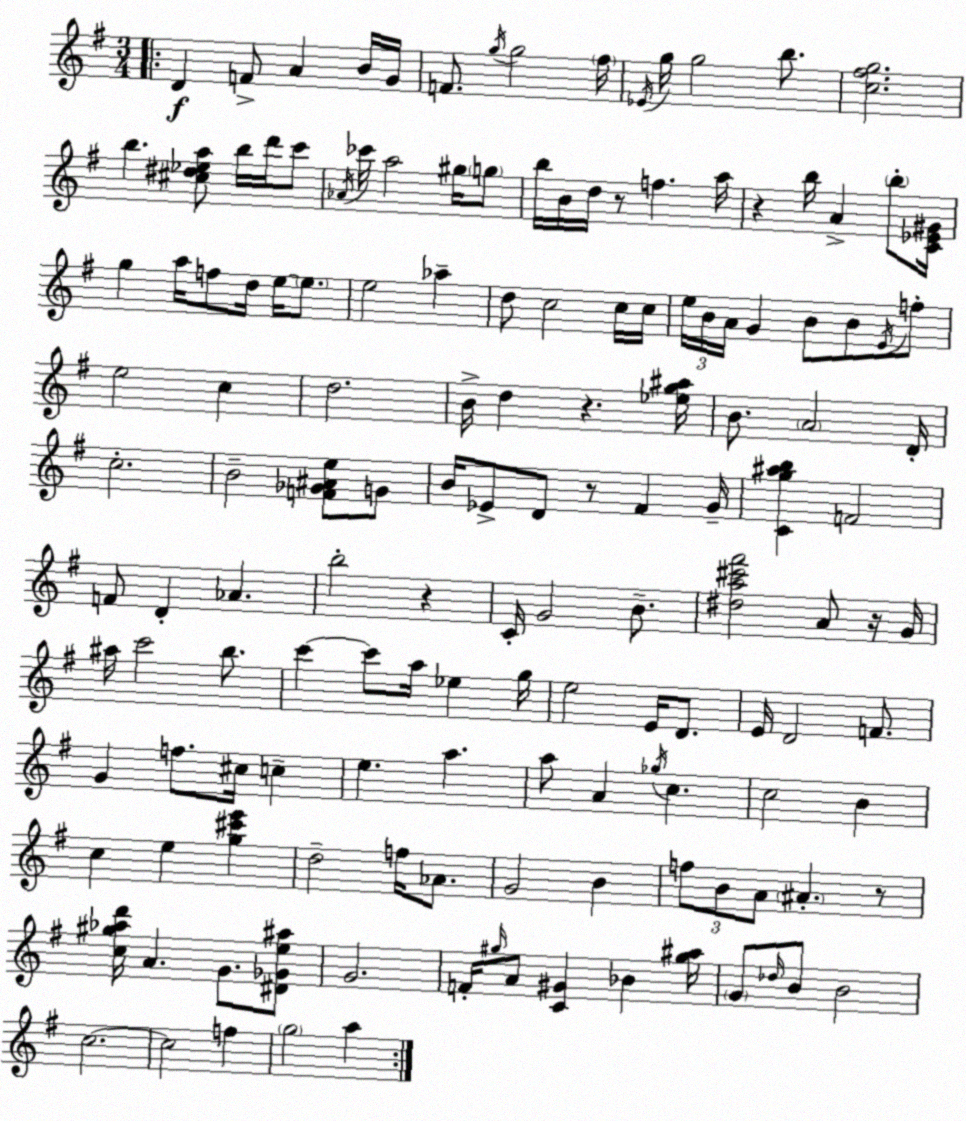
X:1
T:
M:3/4
L:1/8
K:G
|: !f!D2 !accent!=F A2 B/2 G/2 | =F3/2 {/g/2} g4 ^f/2 | {/_E/2} g/2 g4 b3/2 | [cfg]6 |
b3 [^c^d_ea] b/2 =d'/2 =c' | {/_A/2} _c'/2 =a4 ^g/2 =g | b/2 B/2 d/2 z =f3 a/2 | z2 b/2 !accent!A2 .b [C_E^G]/2 |
g2 a/2 =f d/2 e/2- e3/2 | e4 !tenuto!_a2 | d c4 c/2 c/2 | (3e/2 B/2 A/2 G2 B B {/E/2} .=f |
e4 c2 | d6 | !accent!B/2 d2 z3 [_eg^a]/2 | B3/2 A4 .D/2 |
.c6 | !tenuto!B4 [=F_G^Ae] =G | B/2 !accent!_E D z F2 !tenuto!G/2 | [Cg^ab]2 =F4 |
=F .D2 _A3 | .b4 z2 | .C/2 G4 !tenuto!B3/2 | [^da^c'f']4 A z/2 G/2 |
^a/2 c'4 b3/2 | c'2- c' a/2 _e2 g/2 | e4 E/2 D3/2 | E/2 D4 =F3/2 |
G2 =f3/2 ^c/2 !tenuto!=c2 | e3 a3 | a A2 {/_g/2} c3 | c4 B2 |
c2 e2 [g^c'e']2 | !tenuto!d4 =f/2 _A3/2 | G4 B2 | (3=f B A .^A3 z |
[c^g_ad']/2 =A3 =G3/2 [^D_Ge^a] | G6 | .=F/2 {^g/2} A [C^G]2 _B2 [^g^a]/2 | G {_d/2} B B4 |
c6- | c4 =f2 | g4 a2 :|